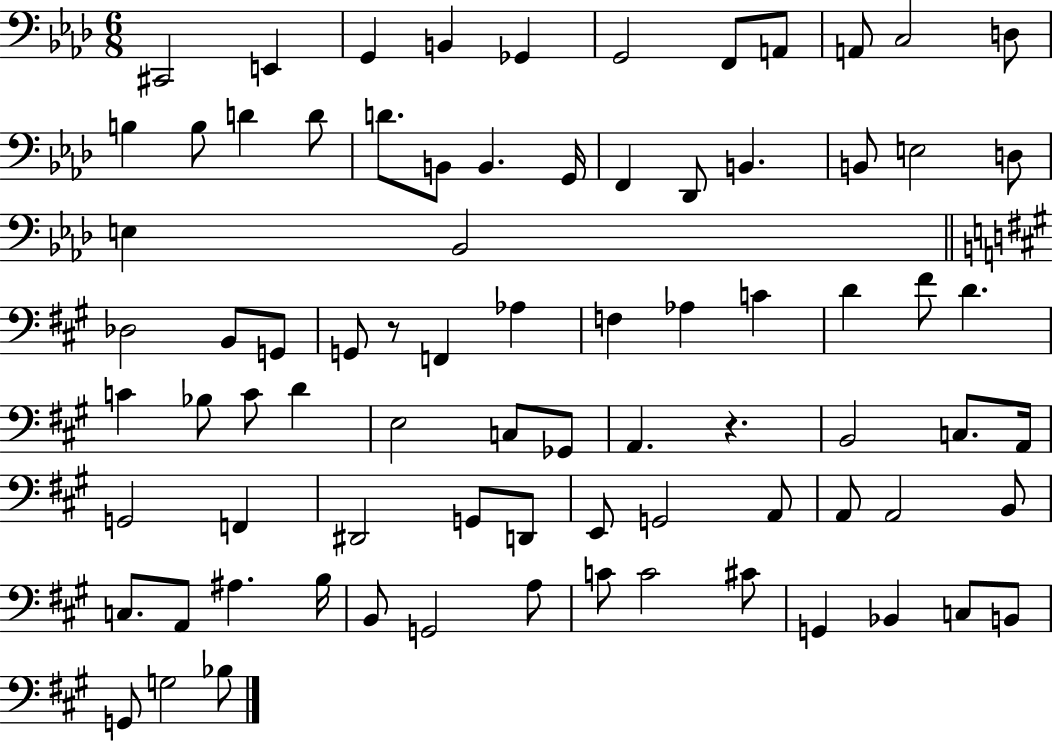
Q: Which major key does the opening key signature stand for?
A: Ab major